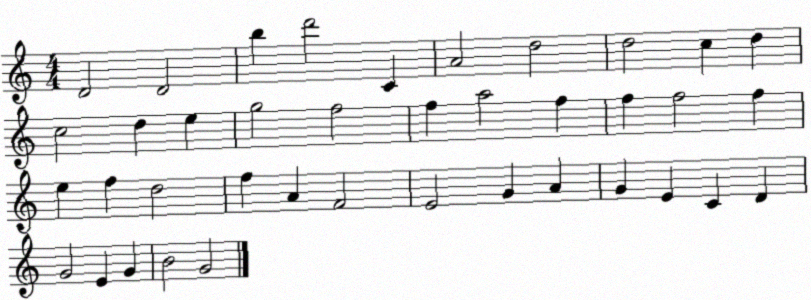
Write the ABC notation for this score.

X:1
T:
M:4/4
L:1/8
K:C
D4 D4 | b2 d'4 C2 | A4 d4 | d4 c2 d2 |
c4 d2 e2 | g4 f4 | f2 a4 f2 | f2 f4 f2 |
e2 f2 d4 | f2 A2 F4 | E4 G2 A2 | G2 E2 C2 D2 |
G4 E2 G2 | B4 G4 |]